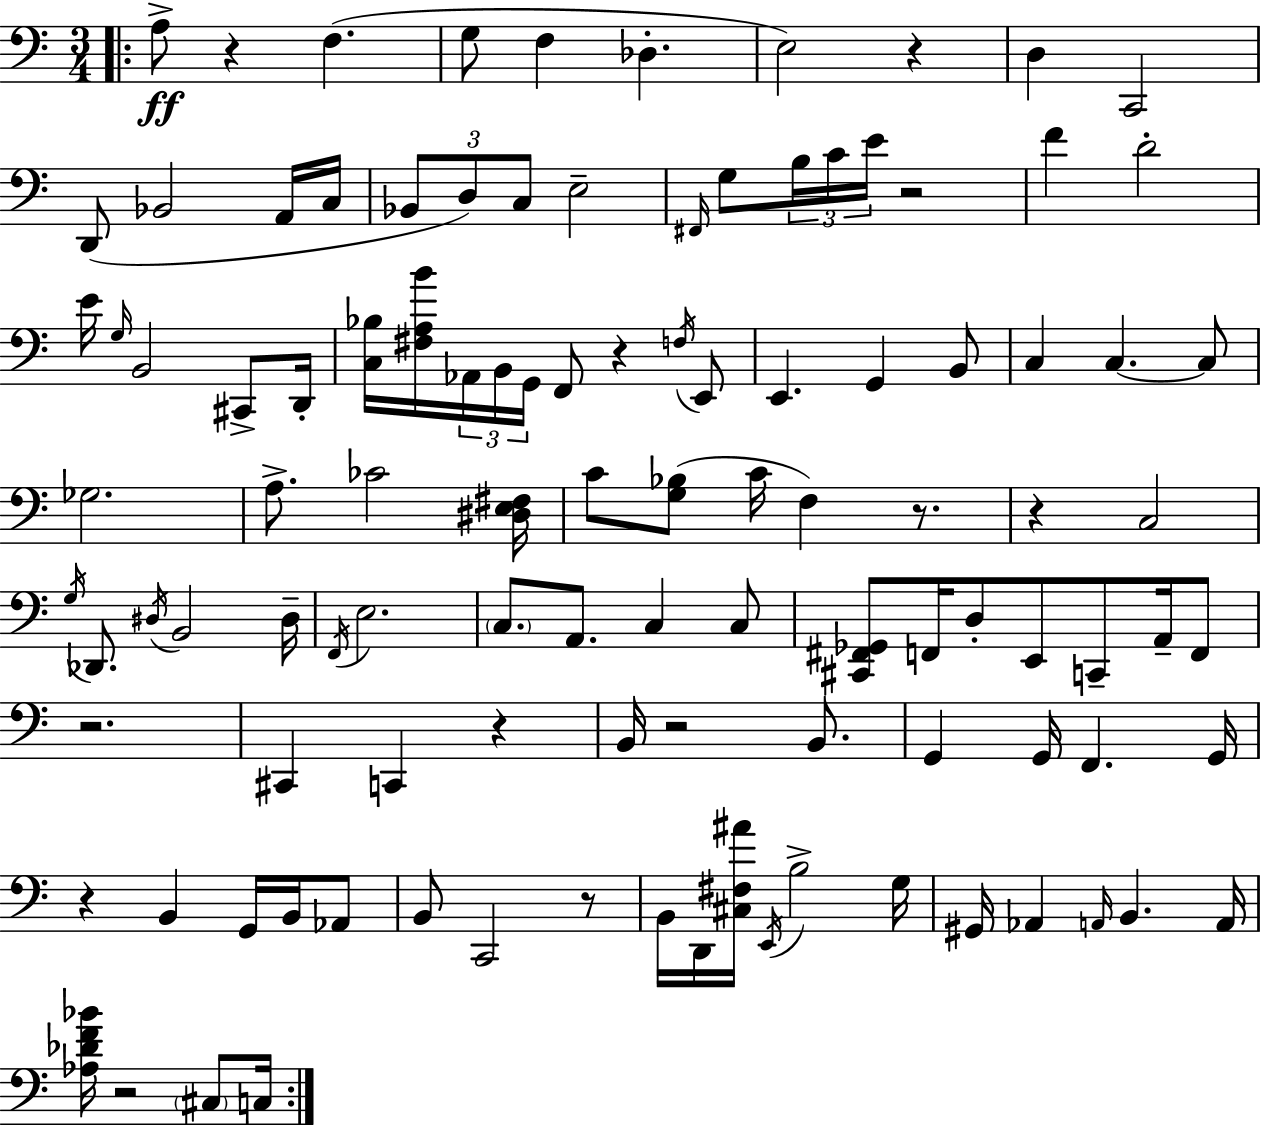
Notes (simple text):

A3/e R/q F3/q. G3/e F3/q Db3/q. E3/h R/q D3/q C2/h D2/e Bb2/h A2/s C3/s 3(Bb2/e D3/e C3/e) E3/h {F#2/s} G3/e 3(B3/s C4/s E4/s) R/h F4/q D4/h E4/s {G3/s} B2/h C#2/e D2/s [C3,Bb3]/s [F#3,A3,B4]/s 3(Ab2/s B2/s G2/s) F2/e R/q {F3/s} E2/e E2/q. G2/q B2/e C3/q C3/q. C3/e Gb3/h. A3/e. Cb4/h [D#3,E3,F#3]/s C4/e [G3,Bb3]/e C4/s F3/q R/e. R/q C3/h {G3/s} Db2/e. {D#3/s} B2/h D#3/s {F2/s} E3/h. C3/e. A2/e. C3/q C3/e [C#2,F#2,Gb2]/e F2/s D3/e E2/e C2/e A2/s F2/e R/h. C#2/q C2/q R/q B2/s R/h B2/e. G2/q G2/s F2/q. G2/s R/q B2/q G2/s B2/s Ab2/e B2/e C2/h R/e B2/s D2/s [C#3,F#3,A#4]/s {E2/s} B3/h G3/s G#2/s Ab2/q {A2/s} B2/q. A2/s [Ab3,Db4,F4,Bb4]/s R/h C#3/e C3/s